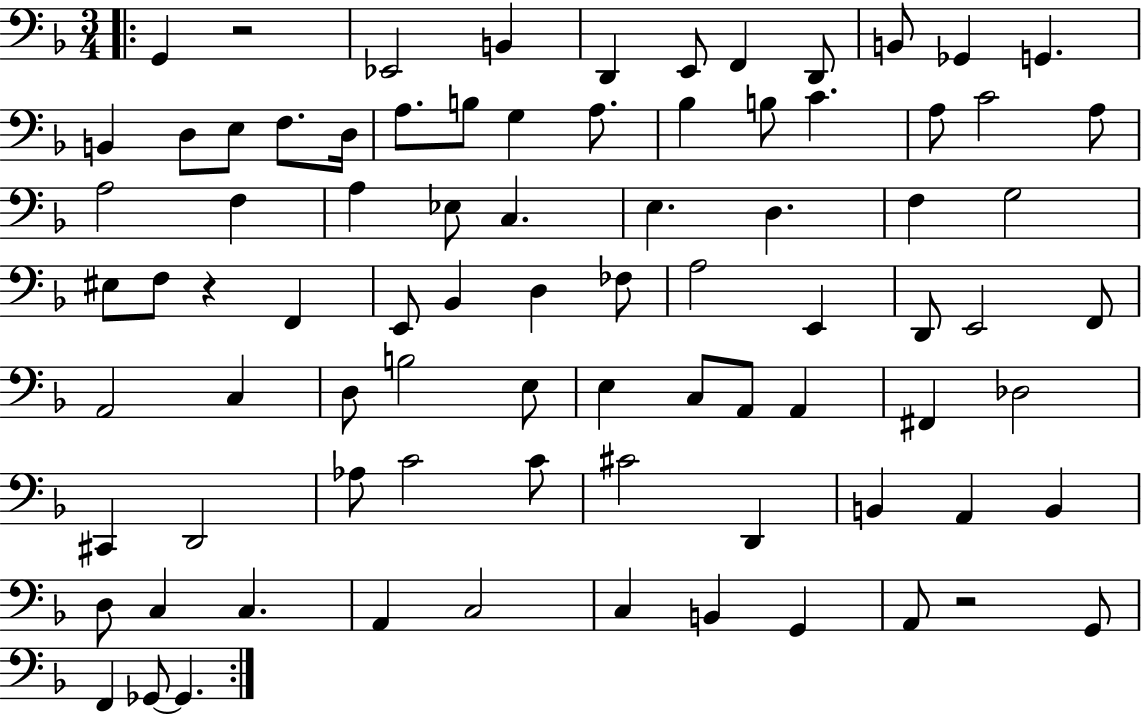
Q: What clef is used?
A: bass